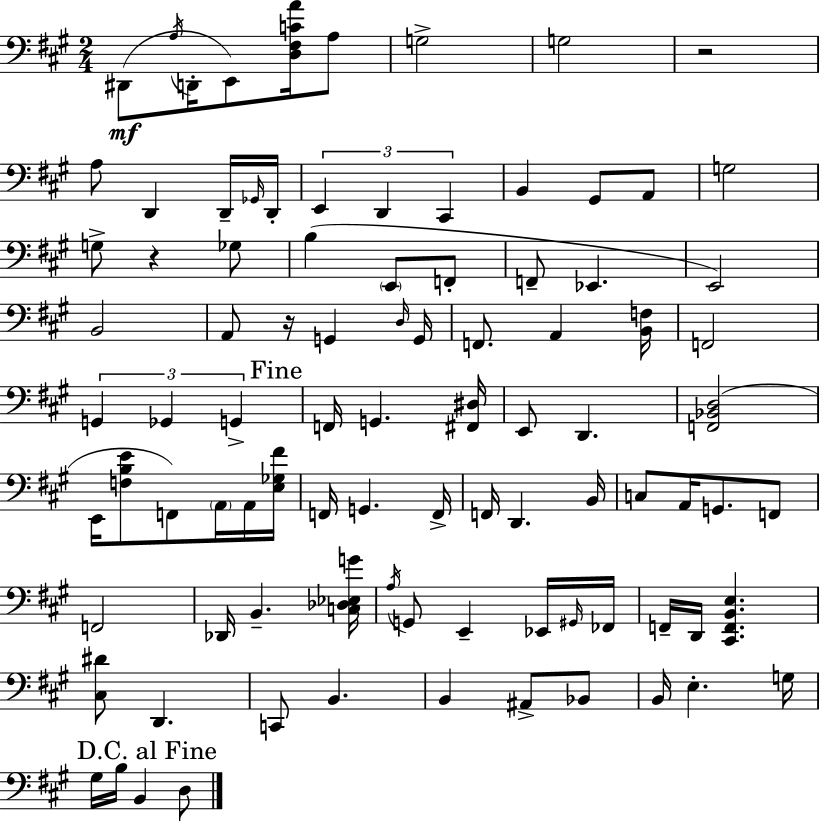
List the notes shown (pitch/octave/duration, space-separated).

D#2/e {A3/s} D2/s E2/e [D3,F#3,C4,A4]/s A3/e G3/h G3/h R/h A3/e D2/q D2/s {Gb2/s} D2/s 3(E2/q D2/q C#2/q) B2/q G#2/e A2/e G3/h G3/e R/q Gb3/e B3/q E2/e F2/e F2/e Eb2/q. E2/h B2/h A2/e R/s G2/q {D3/s} G2/s F2/e. A2/q [B2,F3]/s F2/h 3(G2/q Gb2/q G2/q) F2/s G2/q. [F#2,D#3]/s E2/e D2/q. [F2,Bb2,D3]/h E2/s [F3,B3,E4]/e F2/e A2/s A2/s [E3,Gb3,F#4]/s F2/s G2/q. F2/s F2/s D2/q. B2/s C3/e A2/s G2/e. F2/e F2/h Db2/s B2/q. [C3,Db3,Eb3,G4]/s {A3/s} G2/e E2/q Eb2/s {G#2/s} Fb2/s F2/s D2/s [C#2,F2,B2,E3]/q. [C#3,D#4]/e D2/q. C2/e B2/q. B2/q A#2/e Bb2/e B2/s E3/q. G3/s G#3/s B3/s B2/q D3/e